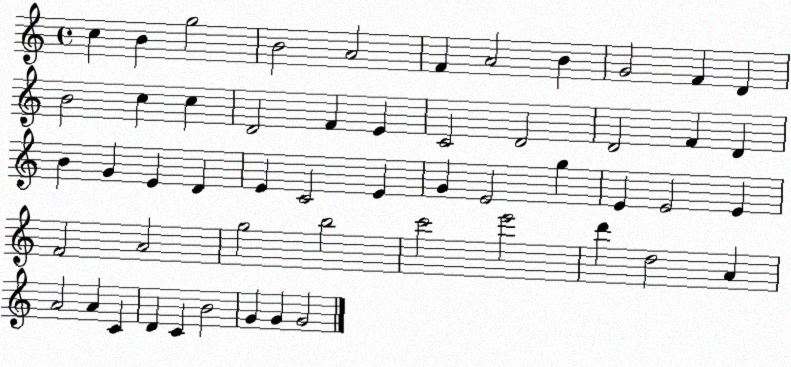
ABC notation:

X:1
T:
M:C
L:1/8
K:C
c2 B2 g4 | B4 A4 | F2 A4 B2 | G4 F2 D2 |
B4 c2 c2 | D4 F2 E2 | C4 D4 | D4 F2 D2 |
B2 G2 E2 D2 | E2 C4 E2 | G2 E4 g2 | E2 E4 E2 |
F4 A4 | g4 b4 | c'4 e'4 | d'2 d4 A2 |
A4 A2 C2 | D2 C2 B4 | G2 G2 G4 |]